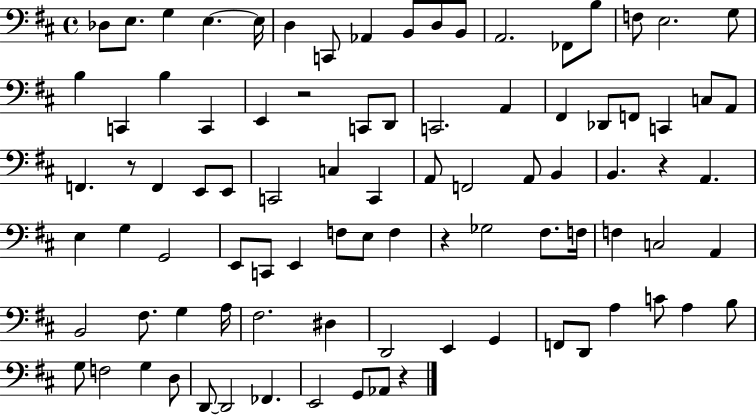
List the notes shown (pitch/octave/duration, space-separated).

Db3/e E3/e. G3/q E3/q. E3/s D3/q C2/e Ab2/q B2/e D3/e B2/e A2/h. Fb2/e B3/e F3/e E3/h. G3/e B3/q C2/q B3/q C2/q E2/q R/h C2/e D2/e C2/h. A2/q F#2/q Db2/e F2/e C2/q C3/e A2/e F2/q. R/e F2/q E2/e E2/e C2/h C3/q C2/q A2/e F2/h A2/e B2/q B2/q. R/q A2/q. E3/q G3/q G2/h E2/e C2/e E2/q F3/e E3/e F3/q R/q Gb3/h F#3/e. F3/s F3/q C3/h A2/q B2/h F#3/e. G3/q A3/s F#3/h. D#3/q D2/h E2/q G2/q F2/e D2/e A3/q C4/e A3/q B3/e G3/e F3/h G3/q D3/e D2/e D2/h Fb2/q. E2/h G2/e Ab2/e R/q